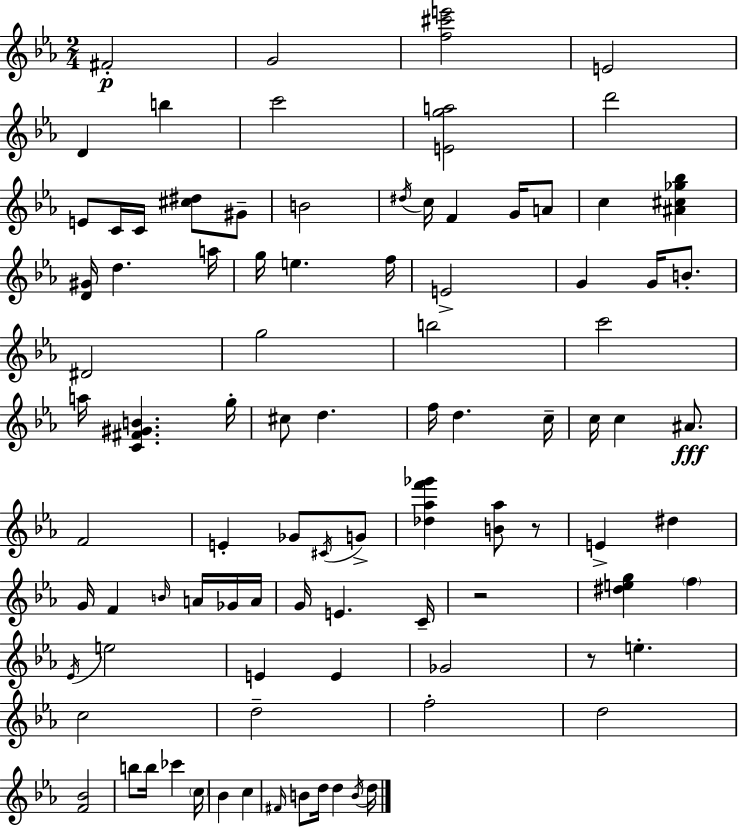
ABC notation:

X:1
T:
M:2/4
L:1/8
K:Eb
!p!.^F4 | G4 | [f^c'=e']4 | =E4 |
D2 =b2 | c'4 | [=Eg=a]4 | d'4 |
=E C/2 C/2 [^c^d] !tenuto!^G | =B4 | {/^d/2} c/2 F2 G/2 =A | c2 [^A^c_gb]2 |
[D^G]/2 d3 =a/2 | g/2 =e3 f/2 | !accent!=E4 | G2 G/2 .=B3/2 |
^D4 | g4 | =b4 | c'4 |
=a/2 [C^F^G=B]3 .=g/2 | ^c d3 | f/2 d3 !tenuto!c/2 | c/2 c2 !fff!^A3/2 |
F4 | .=E2 _G {/^C/2} !accent!=G | [_daf'_g']2 [=Ba] z | !accent!=E2 ^d2 |
G/2 F2 {=B/2} =A/2 _G/2 =A/2 | G/2 =E3 !tenuto!C/2 | z4 | [^d=eg]2 f2 |
{/E/2} =e4 | =E2 =E2 | _G4 | z .=e3 |
c4 | !tenuto!d4 | .f4 | d4 |
[FB]4 | =b =b/2 _c'2 =c/2 | B2 c2 | {^F/2} =B d/2 d2 {/=B/2} d/2 |]